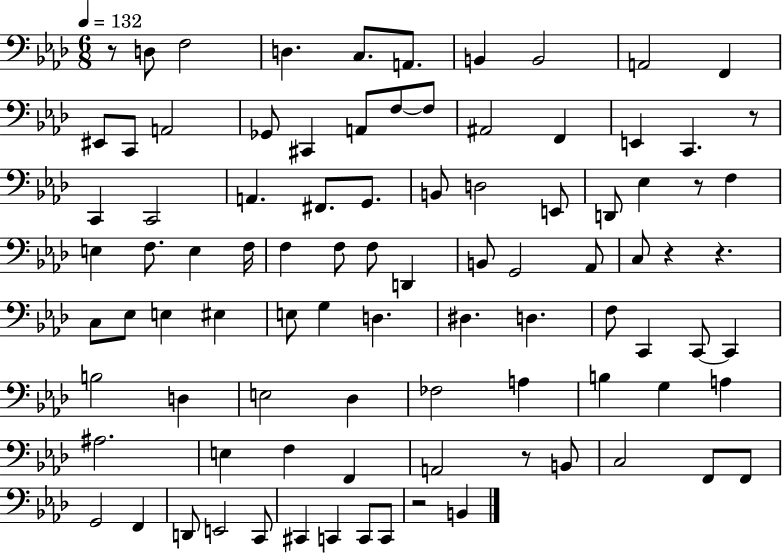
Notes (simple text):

R/e D3/e F3/h D3/q. C3/e. A2/e. B2/q B2/h A2/h F2/q E#2/e C2/e A2/h Gb2/e C#2/q A2/e F3/e F3/e A#2/h F2/q E2/q C2/q. R/e C2/q C2/h A2/q. F#2/e. G2/e. B2/e D3/h E2/e D2/e Eb3/q R/e F3/q E3/q F3/e. E3/q F3/s F3/q F3/e F3/e D2/q B2/e G2/h Ab2/e C3/e R/q R/q. C3/e Eb3/e E3/q E#3/q E3/e G3/q D3/q. D#3/q. D3/q. F3/e C2/q C2/e C2/q B3/h D3/q E3/h Db3/q Fb3/h A3/q B3/q G3/q A3/q A#3/h. E3/q F3/q F2/q A2/h R/e B2/e C3/h F2/e F2/e G2/h F2/q D2/e E2/h C2/e C#2/q C2/q C2/e C2/e R/h B2/q